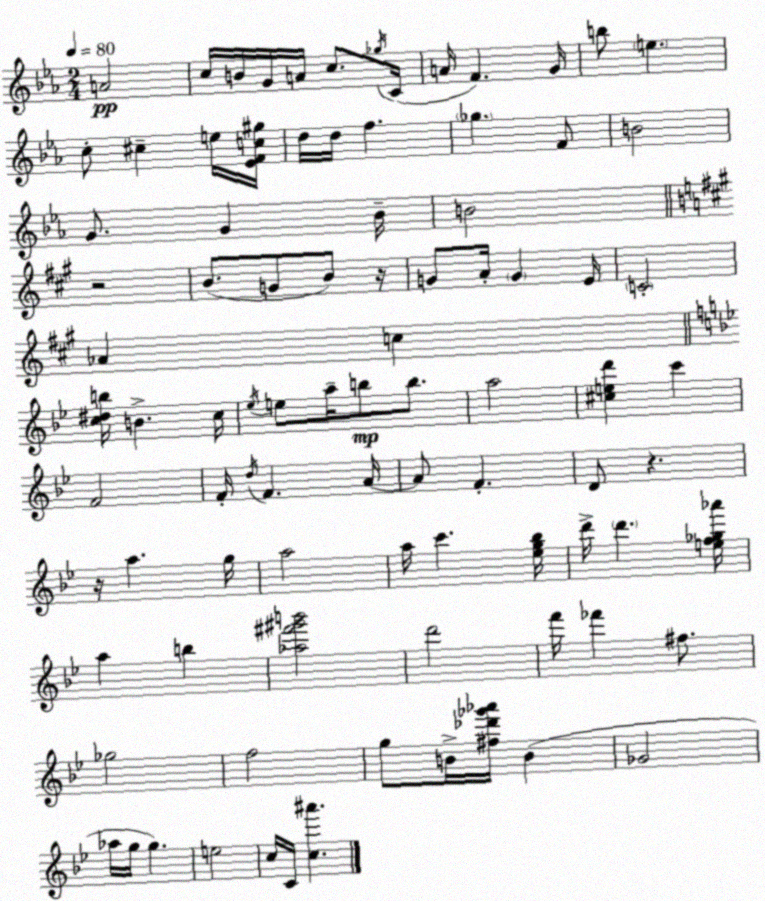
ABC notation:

X:1
T:
M:2/4
L:1/8
Q:1/4=80
K:Cm
!pp!=A4 | c/2 =B/2 G/2 =A/2 c3/2 {/_g/2} (C/2 | =A/2 F3) G/2 | =b =e3 |
.c !tenuto!^c2 =e/2 [_EF=c^g]/2 | d/2 d/2 f3 | _g3 F | =B4 |
G3/2 G2 !tenuto!B/2 | =B4 ||
K:A
z4 | (B3/2 =G B) z/2 | =G .A/2 =G2 E/2 | .=C4 |
_A2 =c2 ||
K:Gm
[c^d=b]/2 !accent!=B3 c/2 | {/e/2} =e !tenuto!a/2 !mp!=b =b3/2 | a4 | [^c=ed']2 =c'2 |
F4 | .F/2 {/d/2} F3 A/2- | A .F3 | D z3 |
z/2 a3 g/2 | a4 | a/2 c'3 [egb]/2 | !accent!d'/2 d'3 [=ef_g_a']/2 |
a2 =b2 | [_a^f'^g'=b']4 | d'4 | f'/2 _f'2 ^f3/2 |
_g4 | f4 | g !accent!=B/2 [^f_d'_g'_a']/2 (=B2 | _G4 |
_a/2 g/2 g3) | =e4 | c/2 C/2 [c^a']3 |]